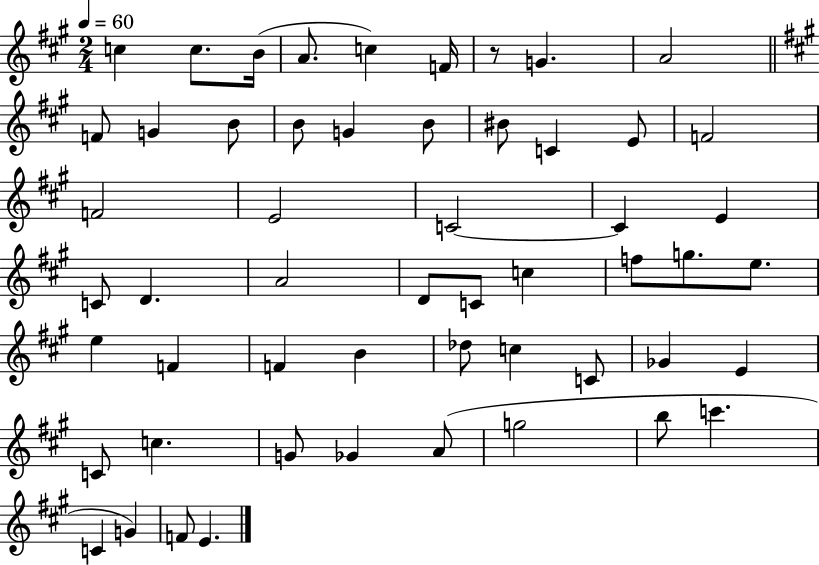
X:1
T:
M:2/4
L:1/8
Q:1/4=60
K:A
=c2 =c3/2 (B/2 | A3/2 =c2) =F/2 | z =G3 | A4 ||
K:A
=F =G2 B | B =G2 B | ^B =C2 E | =F4 |
=F4 | E4 | =C4- | =C2 E2 |
=C D3 | A4 | D =C =c2 | =f =g3/2 e3/2 |
e2 =F2 | =F2 B2 | _d =c2 =C | _G2 E2 |
=C =c3 | =G _G2 (A | =g4 | b =c'3 |
=C2 =G2) | =F E3 |]